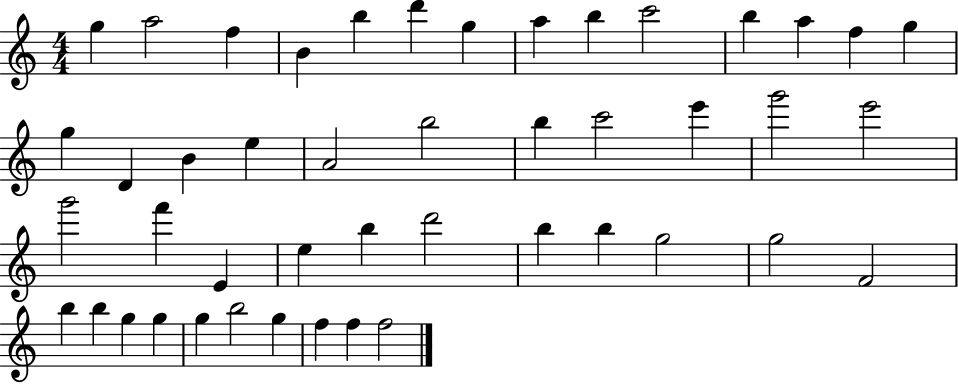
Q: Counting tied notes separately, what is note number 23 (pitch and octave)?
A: E6